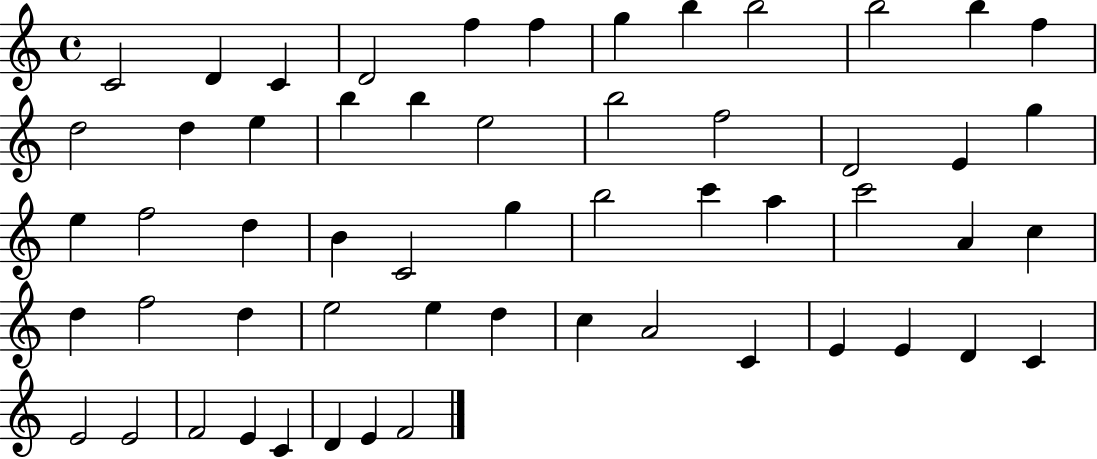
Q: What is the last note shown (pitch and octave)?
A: F4